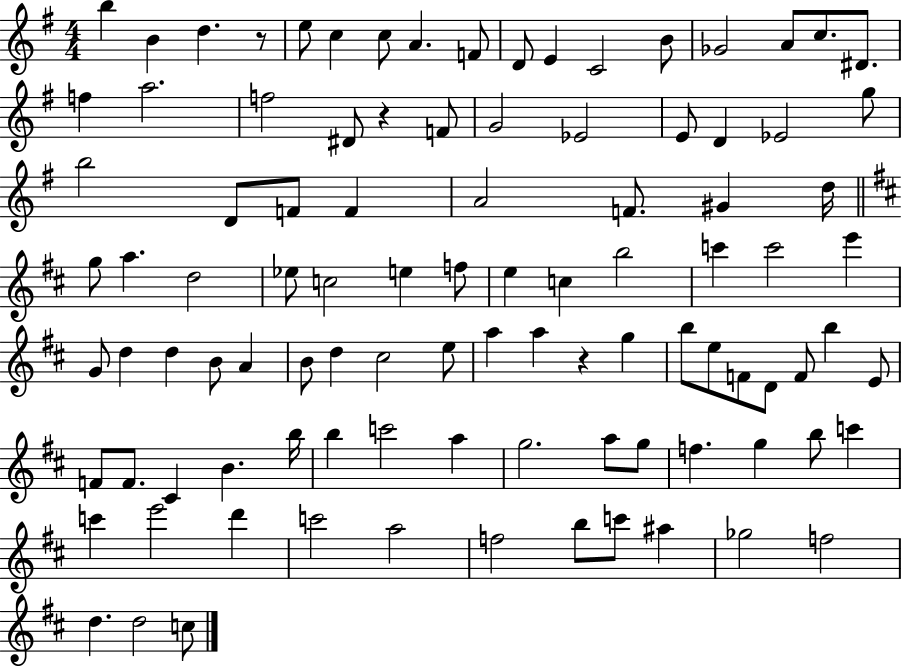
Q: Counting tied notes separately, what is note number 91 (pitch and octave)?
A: A#5